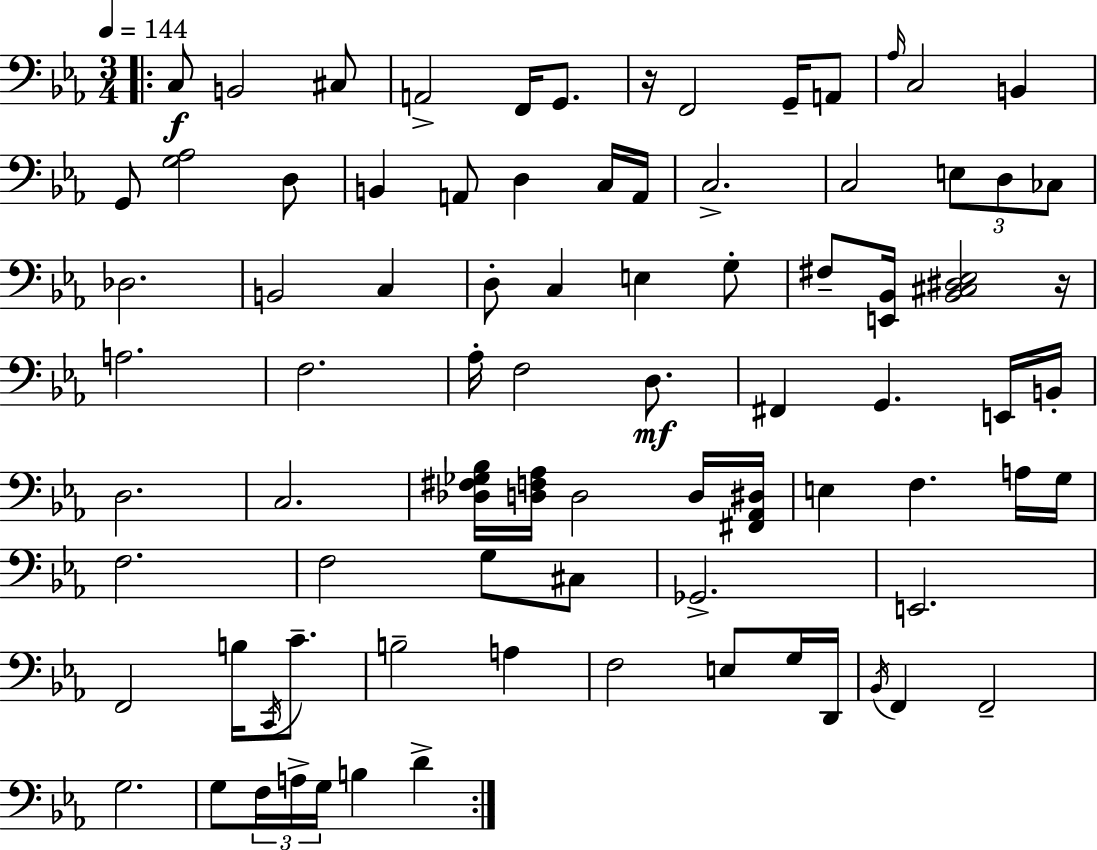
C3/e B2/h C#3/e A2/h F2/s G2/e. R/s F2/h G2/s A2/e {Ab3/s} C3/h B2/q G2/e [G3,Ab3]/h D3/e B2/q A2/e D3/q C3/s A2/s C3/h. C3/h 3(E3/e D3/e Cb3/e) Db3/h. B2/h C3/q D3/e C3/q E3/q G3/e F#3/e [E2,Bb2]/s [Bb2,C#3,D#3,Eb3]/h R/s A3/h. F3/h. Ab3/s F3/h D3/e. F#2/q G2/q. E2/s B2/s D3/h. C3/h. [Db3,F#3,Gb3,Bb3]/s [D3,F3,Ab3]/s D3/h D3/s [F#2,Ab2,D#3]/s E3/q F3/q. A3/s G3/s F3/h. F3/h G3/e C#3/e Gb2/h. E2/h. F2/h B3/s {C2/s} C4/e. B3/h A3/q F3/h E3/e G3/s D2/s {Bb2/s} F2/q F2/h G3/h. G3/e 3(F3/s A3/s G3/s) B3/q D4/q